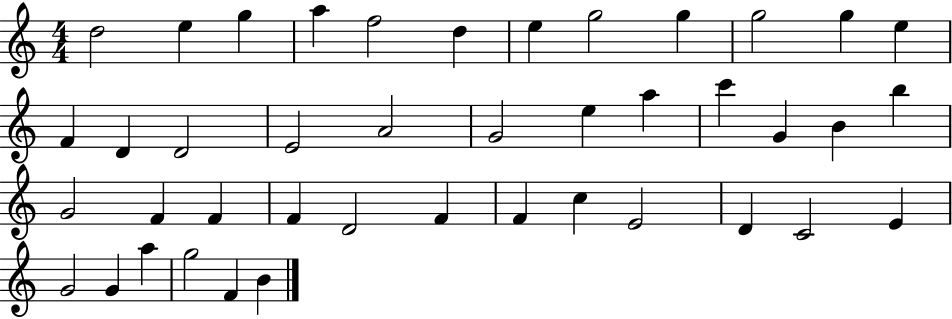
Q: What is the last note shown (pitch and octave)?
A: B4